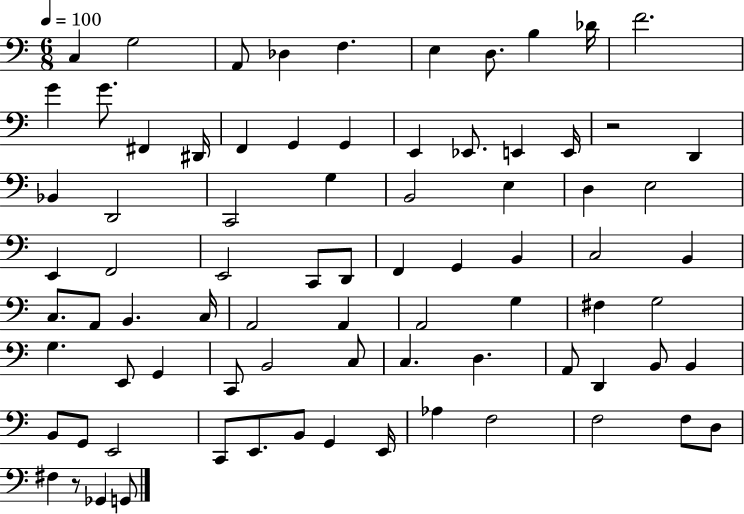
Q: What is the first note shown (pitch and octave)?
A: C3